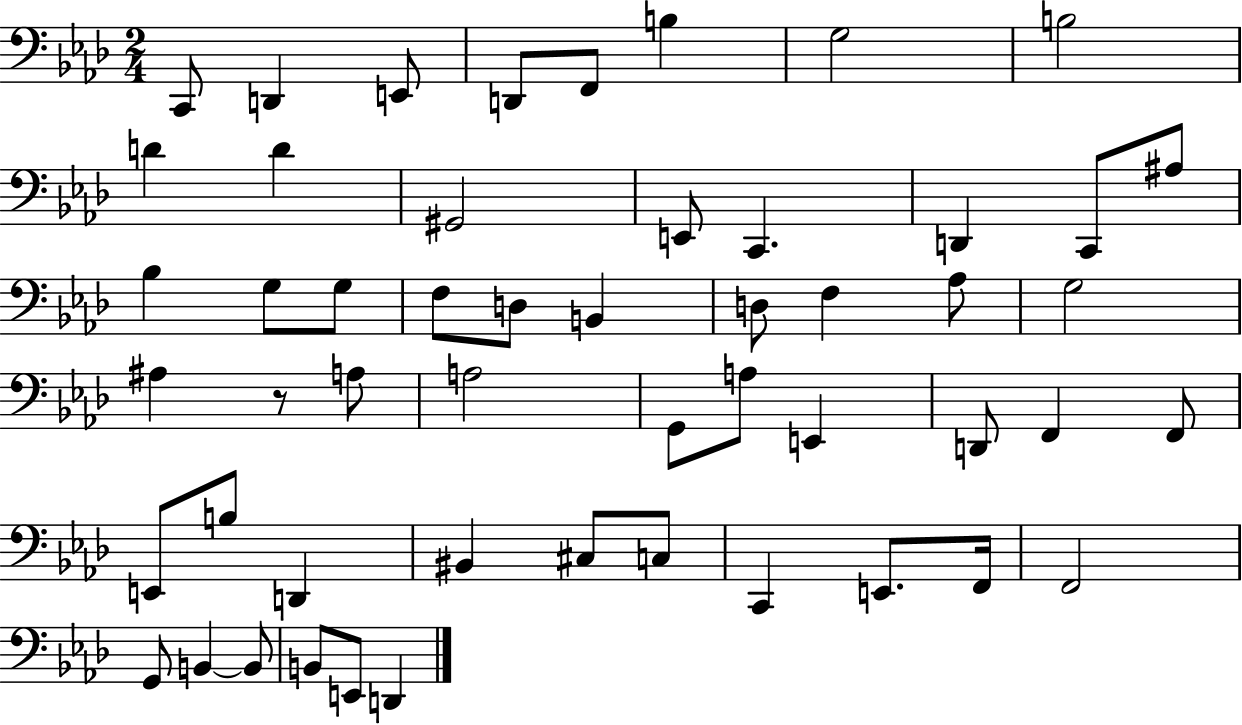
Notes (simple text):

C2/e D2/q E2/e D2/e F2/e B3/q G3/h B3/h D4/q D4/q G#2/h E2/e C2/q. D2/q C2/e A#3/e Bb3/q G3/e G3/e F3/e D3/e B2/q D3/e F3/q Ab3/e G3/h A#3/q R/e A3/e A3/h G2/e A3/e E2/q D2/e F2/q F2/e E2/e B3/e D2/q B#2/q C#3/e C3/e C2/q E2/e. F2/s F2/h G2/e B2/q B2/e B2/e E2/e D2/q